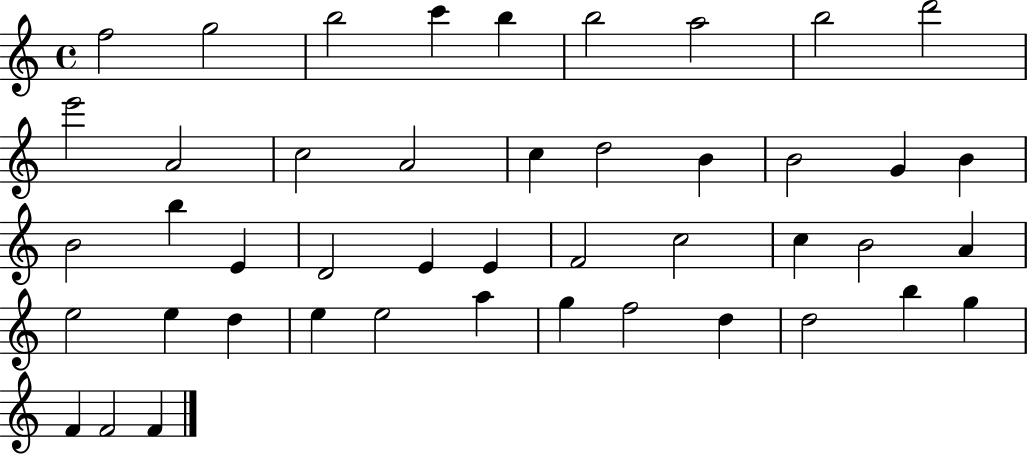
X:1
T:
M:C
L:1/8
K:C
f4 g4 | b4 c'2 b2 | b4 a4 | b4 d'4 |
e'4 A4 | c4 A4 | c2 d4 B2 | B4 G2 B2 |
B4 b2 E2 | D4 E2 E2 | F4 c4 | c2 B4 A2 |
e4 e2 d2 | e2 e4 a2 | g2 f4 d2 | d4 b2 g2 |
F2 F4 F2 |]